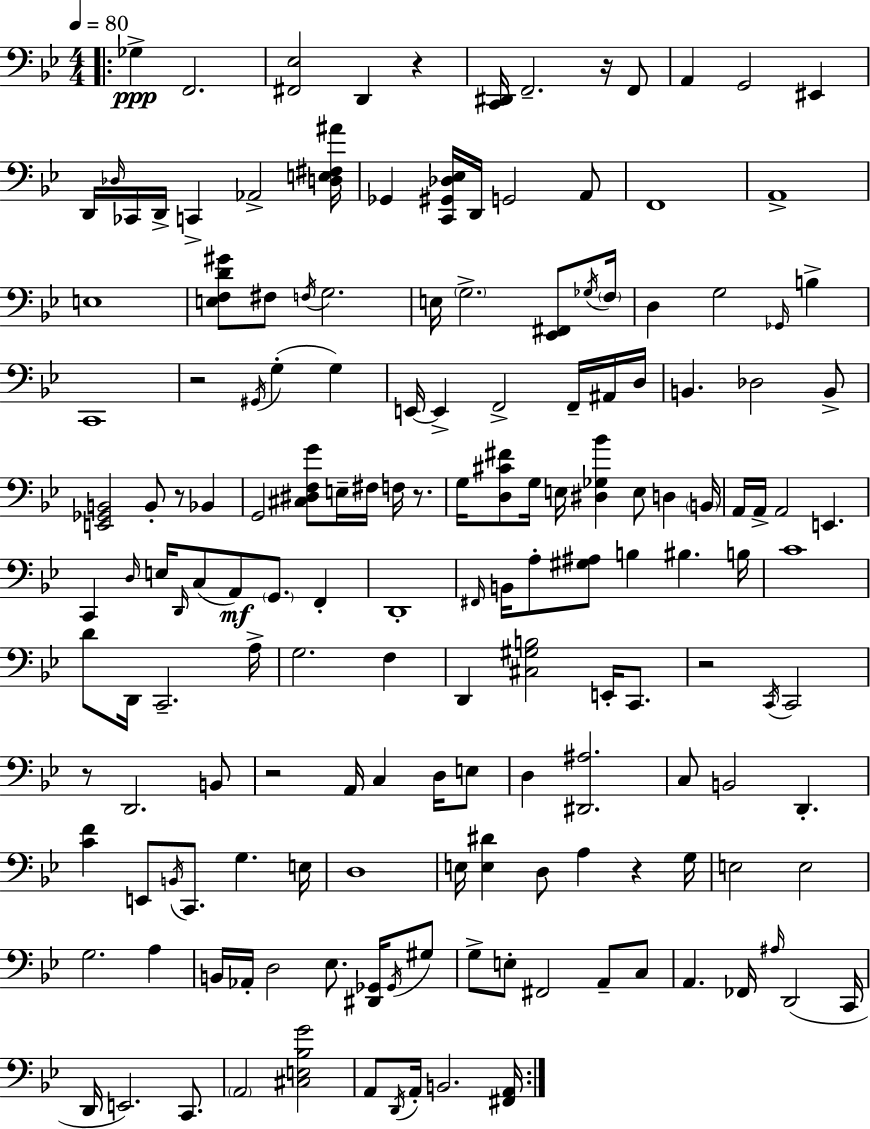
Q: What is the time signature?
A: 4/4